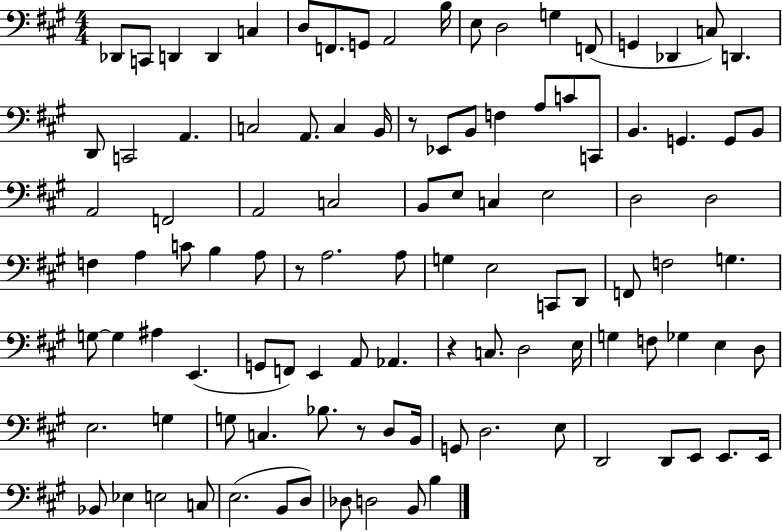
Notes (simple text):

Db2/e C2/e D2/q D2/q C3/q D3/e F2/e. G2/e A2/h B3/s E3/e D3/h G3/q F2/e G2/q Db2/q C3/e D2/q. D2/e C2/h A2/q. C3/h A2/e. C3/q B2/s R/e Eb2/e B2/e F3/q A3/e C4/e C2/e B2/q. G2/q. G2/e B2/e A2/h F2/h A2/h C3/h B2/e E3/e C3/q E3/h D3/h D3/h F3/q A3/q C4/e B3/q A3/e R/e A3/h. A3/e G3/q E3/h C2/e D2/e F2/e F3/h G3/q. G3/e G3/q A#3/q E2/q. G2/e F2/e E2/q A2/e Ab2/q. R/q C3/e. D3/h E3/s G3/q F3/e Gb3/q E3/q D3/e E3/h. G3/q G3/e C3/q. Bb3/e. R/e D3/e B2/s G2/e D3/h. E3/e D2/h D2/e E2/e E2/e. E2/s Bb2/e Eb3/q E3/h C3/e E3/h. B2/e D3/e Db3/e D3/h B2/e B3/q